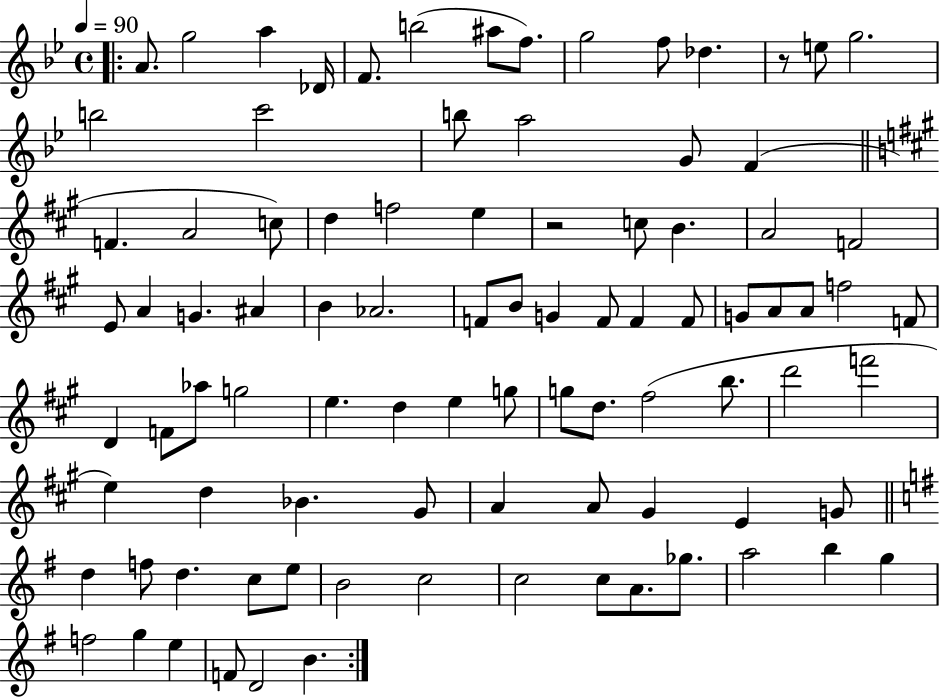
{
  \clef treble
  \time 4/4
  \defaultTimeSignature
  \key bes \major
  \tempo 4 = 90
  \repeat volta 2 { \bar ".|:" a'8. g''2 a''4 des'16 | f'8. b''2( ais''8 f''8.) | g''2 f''8 des''4. | r8 e''8 g''2. | \break b''2 c'''2 | b''8 a''2 g'8 f'4( | \bar "||" \break \key a \major f'4. a'2 c''8) | d''4 f''2 e''4 | r2 c''8 b'4. | a'2 f'2 | \break e'8 a'4 g'4. ais'4 | b'4 aes'2. | f'8 b'8 g'4 f'8 f'4 f'8 | g'8 a'8 a'8 f''2 f'8 | \break d'4 f'8 aes''8 g''2 | e''4. d''4 e''4 g''8 | g''8 d''8. fis''2( b''8. | d'''2 f'''2 | \break e''4) d''4 bes'4. gis'8 | a'4 a'8 gis'4 e'4 g'8 | \bar "||" \break \key g \major d''4 f''8 d''4. c''8 e''8 | b'2 c''2 | c''2 c''8 a'8. ges''8. | a''2 b''4 g''4 | \break f''2 g''4 e''4 | f'8 d'2 b'4. | }
}